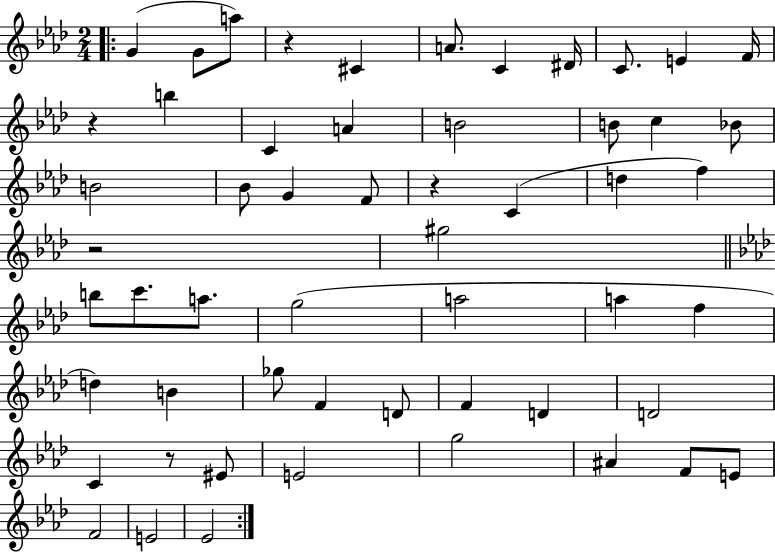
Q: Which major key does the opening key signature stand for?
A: Ab major